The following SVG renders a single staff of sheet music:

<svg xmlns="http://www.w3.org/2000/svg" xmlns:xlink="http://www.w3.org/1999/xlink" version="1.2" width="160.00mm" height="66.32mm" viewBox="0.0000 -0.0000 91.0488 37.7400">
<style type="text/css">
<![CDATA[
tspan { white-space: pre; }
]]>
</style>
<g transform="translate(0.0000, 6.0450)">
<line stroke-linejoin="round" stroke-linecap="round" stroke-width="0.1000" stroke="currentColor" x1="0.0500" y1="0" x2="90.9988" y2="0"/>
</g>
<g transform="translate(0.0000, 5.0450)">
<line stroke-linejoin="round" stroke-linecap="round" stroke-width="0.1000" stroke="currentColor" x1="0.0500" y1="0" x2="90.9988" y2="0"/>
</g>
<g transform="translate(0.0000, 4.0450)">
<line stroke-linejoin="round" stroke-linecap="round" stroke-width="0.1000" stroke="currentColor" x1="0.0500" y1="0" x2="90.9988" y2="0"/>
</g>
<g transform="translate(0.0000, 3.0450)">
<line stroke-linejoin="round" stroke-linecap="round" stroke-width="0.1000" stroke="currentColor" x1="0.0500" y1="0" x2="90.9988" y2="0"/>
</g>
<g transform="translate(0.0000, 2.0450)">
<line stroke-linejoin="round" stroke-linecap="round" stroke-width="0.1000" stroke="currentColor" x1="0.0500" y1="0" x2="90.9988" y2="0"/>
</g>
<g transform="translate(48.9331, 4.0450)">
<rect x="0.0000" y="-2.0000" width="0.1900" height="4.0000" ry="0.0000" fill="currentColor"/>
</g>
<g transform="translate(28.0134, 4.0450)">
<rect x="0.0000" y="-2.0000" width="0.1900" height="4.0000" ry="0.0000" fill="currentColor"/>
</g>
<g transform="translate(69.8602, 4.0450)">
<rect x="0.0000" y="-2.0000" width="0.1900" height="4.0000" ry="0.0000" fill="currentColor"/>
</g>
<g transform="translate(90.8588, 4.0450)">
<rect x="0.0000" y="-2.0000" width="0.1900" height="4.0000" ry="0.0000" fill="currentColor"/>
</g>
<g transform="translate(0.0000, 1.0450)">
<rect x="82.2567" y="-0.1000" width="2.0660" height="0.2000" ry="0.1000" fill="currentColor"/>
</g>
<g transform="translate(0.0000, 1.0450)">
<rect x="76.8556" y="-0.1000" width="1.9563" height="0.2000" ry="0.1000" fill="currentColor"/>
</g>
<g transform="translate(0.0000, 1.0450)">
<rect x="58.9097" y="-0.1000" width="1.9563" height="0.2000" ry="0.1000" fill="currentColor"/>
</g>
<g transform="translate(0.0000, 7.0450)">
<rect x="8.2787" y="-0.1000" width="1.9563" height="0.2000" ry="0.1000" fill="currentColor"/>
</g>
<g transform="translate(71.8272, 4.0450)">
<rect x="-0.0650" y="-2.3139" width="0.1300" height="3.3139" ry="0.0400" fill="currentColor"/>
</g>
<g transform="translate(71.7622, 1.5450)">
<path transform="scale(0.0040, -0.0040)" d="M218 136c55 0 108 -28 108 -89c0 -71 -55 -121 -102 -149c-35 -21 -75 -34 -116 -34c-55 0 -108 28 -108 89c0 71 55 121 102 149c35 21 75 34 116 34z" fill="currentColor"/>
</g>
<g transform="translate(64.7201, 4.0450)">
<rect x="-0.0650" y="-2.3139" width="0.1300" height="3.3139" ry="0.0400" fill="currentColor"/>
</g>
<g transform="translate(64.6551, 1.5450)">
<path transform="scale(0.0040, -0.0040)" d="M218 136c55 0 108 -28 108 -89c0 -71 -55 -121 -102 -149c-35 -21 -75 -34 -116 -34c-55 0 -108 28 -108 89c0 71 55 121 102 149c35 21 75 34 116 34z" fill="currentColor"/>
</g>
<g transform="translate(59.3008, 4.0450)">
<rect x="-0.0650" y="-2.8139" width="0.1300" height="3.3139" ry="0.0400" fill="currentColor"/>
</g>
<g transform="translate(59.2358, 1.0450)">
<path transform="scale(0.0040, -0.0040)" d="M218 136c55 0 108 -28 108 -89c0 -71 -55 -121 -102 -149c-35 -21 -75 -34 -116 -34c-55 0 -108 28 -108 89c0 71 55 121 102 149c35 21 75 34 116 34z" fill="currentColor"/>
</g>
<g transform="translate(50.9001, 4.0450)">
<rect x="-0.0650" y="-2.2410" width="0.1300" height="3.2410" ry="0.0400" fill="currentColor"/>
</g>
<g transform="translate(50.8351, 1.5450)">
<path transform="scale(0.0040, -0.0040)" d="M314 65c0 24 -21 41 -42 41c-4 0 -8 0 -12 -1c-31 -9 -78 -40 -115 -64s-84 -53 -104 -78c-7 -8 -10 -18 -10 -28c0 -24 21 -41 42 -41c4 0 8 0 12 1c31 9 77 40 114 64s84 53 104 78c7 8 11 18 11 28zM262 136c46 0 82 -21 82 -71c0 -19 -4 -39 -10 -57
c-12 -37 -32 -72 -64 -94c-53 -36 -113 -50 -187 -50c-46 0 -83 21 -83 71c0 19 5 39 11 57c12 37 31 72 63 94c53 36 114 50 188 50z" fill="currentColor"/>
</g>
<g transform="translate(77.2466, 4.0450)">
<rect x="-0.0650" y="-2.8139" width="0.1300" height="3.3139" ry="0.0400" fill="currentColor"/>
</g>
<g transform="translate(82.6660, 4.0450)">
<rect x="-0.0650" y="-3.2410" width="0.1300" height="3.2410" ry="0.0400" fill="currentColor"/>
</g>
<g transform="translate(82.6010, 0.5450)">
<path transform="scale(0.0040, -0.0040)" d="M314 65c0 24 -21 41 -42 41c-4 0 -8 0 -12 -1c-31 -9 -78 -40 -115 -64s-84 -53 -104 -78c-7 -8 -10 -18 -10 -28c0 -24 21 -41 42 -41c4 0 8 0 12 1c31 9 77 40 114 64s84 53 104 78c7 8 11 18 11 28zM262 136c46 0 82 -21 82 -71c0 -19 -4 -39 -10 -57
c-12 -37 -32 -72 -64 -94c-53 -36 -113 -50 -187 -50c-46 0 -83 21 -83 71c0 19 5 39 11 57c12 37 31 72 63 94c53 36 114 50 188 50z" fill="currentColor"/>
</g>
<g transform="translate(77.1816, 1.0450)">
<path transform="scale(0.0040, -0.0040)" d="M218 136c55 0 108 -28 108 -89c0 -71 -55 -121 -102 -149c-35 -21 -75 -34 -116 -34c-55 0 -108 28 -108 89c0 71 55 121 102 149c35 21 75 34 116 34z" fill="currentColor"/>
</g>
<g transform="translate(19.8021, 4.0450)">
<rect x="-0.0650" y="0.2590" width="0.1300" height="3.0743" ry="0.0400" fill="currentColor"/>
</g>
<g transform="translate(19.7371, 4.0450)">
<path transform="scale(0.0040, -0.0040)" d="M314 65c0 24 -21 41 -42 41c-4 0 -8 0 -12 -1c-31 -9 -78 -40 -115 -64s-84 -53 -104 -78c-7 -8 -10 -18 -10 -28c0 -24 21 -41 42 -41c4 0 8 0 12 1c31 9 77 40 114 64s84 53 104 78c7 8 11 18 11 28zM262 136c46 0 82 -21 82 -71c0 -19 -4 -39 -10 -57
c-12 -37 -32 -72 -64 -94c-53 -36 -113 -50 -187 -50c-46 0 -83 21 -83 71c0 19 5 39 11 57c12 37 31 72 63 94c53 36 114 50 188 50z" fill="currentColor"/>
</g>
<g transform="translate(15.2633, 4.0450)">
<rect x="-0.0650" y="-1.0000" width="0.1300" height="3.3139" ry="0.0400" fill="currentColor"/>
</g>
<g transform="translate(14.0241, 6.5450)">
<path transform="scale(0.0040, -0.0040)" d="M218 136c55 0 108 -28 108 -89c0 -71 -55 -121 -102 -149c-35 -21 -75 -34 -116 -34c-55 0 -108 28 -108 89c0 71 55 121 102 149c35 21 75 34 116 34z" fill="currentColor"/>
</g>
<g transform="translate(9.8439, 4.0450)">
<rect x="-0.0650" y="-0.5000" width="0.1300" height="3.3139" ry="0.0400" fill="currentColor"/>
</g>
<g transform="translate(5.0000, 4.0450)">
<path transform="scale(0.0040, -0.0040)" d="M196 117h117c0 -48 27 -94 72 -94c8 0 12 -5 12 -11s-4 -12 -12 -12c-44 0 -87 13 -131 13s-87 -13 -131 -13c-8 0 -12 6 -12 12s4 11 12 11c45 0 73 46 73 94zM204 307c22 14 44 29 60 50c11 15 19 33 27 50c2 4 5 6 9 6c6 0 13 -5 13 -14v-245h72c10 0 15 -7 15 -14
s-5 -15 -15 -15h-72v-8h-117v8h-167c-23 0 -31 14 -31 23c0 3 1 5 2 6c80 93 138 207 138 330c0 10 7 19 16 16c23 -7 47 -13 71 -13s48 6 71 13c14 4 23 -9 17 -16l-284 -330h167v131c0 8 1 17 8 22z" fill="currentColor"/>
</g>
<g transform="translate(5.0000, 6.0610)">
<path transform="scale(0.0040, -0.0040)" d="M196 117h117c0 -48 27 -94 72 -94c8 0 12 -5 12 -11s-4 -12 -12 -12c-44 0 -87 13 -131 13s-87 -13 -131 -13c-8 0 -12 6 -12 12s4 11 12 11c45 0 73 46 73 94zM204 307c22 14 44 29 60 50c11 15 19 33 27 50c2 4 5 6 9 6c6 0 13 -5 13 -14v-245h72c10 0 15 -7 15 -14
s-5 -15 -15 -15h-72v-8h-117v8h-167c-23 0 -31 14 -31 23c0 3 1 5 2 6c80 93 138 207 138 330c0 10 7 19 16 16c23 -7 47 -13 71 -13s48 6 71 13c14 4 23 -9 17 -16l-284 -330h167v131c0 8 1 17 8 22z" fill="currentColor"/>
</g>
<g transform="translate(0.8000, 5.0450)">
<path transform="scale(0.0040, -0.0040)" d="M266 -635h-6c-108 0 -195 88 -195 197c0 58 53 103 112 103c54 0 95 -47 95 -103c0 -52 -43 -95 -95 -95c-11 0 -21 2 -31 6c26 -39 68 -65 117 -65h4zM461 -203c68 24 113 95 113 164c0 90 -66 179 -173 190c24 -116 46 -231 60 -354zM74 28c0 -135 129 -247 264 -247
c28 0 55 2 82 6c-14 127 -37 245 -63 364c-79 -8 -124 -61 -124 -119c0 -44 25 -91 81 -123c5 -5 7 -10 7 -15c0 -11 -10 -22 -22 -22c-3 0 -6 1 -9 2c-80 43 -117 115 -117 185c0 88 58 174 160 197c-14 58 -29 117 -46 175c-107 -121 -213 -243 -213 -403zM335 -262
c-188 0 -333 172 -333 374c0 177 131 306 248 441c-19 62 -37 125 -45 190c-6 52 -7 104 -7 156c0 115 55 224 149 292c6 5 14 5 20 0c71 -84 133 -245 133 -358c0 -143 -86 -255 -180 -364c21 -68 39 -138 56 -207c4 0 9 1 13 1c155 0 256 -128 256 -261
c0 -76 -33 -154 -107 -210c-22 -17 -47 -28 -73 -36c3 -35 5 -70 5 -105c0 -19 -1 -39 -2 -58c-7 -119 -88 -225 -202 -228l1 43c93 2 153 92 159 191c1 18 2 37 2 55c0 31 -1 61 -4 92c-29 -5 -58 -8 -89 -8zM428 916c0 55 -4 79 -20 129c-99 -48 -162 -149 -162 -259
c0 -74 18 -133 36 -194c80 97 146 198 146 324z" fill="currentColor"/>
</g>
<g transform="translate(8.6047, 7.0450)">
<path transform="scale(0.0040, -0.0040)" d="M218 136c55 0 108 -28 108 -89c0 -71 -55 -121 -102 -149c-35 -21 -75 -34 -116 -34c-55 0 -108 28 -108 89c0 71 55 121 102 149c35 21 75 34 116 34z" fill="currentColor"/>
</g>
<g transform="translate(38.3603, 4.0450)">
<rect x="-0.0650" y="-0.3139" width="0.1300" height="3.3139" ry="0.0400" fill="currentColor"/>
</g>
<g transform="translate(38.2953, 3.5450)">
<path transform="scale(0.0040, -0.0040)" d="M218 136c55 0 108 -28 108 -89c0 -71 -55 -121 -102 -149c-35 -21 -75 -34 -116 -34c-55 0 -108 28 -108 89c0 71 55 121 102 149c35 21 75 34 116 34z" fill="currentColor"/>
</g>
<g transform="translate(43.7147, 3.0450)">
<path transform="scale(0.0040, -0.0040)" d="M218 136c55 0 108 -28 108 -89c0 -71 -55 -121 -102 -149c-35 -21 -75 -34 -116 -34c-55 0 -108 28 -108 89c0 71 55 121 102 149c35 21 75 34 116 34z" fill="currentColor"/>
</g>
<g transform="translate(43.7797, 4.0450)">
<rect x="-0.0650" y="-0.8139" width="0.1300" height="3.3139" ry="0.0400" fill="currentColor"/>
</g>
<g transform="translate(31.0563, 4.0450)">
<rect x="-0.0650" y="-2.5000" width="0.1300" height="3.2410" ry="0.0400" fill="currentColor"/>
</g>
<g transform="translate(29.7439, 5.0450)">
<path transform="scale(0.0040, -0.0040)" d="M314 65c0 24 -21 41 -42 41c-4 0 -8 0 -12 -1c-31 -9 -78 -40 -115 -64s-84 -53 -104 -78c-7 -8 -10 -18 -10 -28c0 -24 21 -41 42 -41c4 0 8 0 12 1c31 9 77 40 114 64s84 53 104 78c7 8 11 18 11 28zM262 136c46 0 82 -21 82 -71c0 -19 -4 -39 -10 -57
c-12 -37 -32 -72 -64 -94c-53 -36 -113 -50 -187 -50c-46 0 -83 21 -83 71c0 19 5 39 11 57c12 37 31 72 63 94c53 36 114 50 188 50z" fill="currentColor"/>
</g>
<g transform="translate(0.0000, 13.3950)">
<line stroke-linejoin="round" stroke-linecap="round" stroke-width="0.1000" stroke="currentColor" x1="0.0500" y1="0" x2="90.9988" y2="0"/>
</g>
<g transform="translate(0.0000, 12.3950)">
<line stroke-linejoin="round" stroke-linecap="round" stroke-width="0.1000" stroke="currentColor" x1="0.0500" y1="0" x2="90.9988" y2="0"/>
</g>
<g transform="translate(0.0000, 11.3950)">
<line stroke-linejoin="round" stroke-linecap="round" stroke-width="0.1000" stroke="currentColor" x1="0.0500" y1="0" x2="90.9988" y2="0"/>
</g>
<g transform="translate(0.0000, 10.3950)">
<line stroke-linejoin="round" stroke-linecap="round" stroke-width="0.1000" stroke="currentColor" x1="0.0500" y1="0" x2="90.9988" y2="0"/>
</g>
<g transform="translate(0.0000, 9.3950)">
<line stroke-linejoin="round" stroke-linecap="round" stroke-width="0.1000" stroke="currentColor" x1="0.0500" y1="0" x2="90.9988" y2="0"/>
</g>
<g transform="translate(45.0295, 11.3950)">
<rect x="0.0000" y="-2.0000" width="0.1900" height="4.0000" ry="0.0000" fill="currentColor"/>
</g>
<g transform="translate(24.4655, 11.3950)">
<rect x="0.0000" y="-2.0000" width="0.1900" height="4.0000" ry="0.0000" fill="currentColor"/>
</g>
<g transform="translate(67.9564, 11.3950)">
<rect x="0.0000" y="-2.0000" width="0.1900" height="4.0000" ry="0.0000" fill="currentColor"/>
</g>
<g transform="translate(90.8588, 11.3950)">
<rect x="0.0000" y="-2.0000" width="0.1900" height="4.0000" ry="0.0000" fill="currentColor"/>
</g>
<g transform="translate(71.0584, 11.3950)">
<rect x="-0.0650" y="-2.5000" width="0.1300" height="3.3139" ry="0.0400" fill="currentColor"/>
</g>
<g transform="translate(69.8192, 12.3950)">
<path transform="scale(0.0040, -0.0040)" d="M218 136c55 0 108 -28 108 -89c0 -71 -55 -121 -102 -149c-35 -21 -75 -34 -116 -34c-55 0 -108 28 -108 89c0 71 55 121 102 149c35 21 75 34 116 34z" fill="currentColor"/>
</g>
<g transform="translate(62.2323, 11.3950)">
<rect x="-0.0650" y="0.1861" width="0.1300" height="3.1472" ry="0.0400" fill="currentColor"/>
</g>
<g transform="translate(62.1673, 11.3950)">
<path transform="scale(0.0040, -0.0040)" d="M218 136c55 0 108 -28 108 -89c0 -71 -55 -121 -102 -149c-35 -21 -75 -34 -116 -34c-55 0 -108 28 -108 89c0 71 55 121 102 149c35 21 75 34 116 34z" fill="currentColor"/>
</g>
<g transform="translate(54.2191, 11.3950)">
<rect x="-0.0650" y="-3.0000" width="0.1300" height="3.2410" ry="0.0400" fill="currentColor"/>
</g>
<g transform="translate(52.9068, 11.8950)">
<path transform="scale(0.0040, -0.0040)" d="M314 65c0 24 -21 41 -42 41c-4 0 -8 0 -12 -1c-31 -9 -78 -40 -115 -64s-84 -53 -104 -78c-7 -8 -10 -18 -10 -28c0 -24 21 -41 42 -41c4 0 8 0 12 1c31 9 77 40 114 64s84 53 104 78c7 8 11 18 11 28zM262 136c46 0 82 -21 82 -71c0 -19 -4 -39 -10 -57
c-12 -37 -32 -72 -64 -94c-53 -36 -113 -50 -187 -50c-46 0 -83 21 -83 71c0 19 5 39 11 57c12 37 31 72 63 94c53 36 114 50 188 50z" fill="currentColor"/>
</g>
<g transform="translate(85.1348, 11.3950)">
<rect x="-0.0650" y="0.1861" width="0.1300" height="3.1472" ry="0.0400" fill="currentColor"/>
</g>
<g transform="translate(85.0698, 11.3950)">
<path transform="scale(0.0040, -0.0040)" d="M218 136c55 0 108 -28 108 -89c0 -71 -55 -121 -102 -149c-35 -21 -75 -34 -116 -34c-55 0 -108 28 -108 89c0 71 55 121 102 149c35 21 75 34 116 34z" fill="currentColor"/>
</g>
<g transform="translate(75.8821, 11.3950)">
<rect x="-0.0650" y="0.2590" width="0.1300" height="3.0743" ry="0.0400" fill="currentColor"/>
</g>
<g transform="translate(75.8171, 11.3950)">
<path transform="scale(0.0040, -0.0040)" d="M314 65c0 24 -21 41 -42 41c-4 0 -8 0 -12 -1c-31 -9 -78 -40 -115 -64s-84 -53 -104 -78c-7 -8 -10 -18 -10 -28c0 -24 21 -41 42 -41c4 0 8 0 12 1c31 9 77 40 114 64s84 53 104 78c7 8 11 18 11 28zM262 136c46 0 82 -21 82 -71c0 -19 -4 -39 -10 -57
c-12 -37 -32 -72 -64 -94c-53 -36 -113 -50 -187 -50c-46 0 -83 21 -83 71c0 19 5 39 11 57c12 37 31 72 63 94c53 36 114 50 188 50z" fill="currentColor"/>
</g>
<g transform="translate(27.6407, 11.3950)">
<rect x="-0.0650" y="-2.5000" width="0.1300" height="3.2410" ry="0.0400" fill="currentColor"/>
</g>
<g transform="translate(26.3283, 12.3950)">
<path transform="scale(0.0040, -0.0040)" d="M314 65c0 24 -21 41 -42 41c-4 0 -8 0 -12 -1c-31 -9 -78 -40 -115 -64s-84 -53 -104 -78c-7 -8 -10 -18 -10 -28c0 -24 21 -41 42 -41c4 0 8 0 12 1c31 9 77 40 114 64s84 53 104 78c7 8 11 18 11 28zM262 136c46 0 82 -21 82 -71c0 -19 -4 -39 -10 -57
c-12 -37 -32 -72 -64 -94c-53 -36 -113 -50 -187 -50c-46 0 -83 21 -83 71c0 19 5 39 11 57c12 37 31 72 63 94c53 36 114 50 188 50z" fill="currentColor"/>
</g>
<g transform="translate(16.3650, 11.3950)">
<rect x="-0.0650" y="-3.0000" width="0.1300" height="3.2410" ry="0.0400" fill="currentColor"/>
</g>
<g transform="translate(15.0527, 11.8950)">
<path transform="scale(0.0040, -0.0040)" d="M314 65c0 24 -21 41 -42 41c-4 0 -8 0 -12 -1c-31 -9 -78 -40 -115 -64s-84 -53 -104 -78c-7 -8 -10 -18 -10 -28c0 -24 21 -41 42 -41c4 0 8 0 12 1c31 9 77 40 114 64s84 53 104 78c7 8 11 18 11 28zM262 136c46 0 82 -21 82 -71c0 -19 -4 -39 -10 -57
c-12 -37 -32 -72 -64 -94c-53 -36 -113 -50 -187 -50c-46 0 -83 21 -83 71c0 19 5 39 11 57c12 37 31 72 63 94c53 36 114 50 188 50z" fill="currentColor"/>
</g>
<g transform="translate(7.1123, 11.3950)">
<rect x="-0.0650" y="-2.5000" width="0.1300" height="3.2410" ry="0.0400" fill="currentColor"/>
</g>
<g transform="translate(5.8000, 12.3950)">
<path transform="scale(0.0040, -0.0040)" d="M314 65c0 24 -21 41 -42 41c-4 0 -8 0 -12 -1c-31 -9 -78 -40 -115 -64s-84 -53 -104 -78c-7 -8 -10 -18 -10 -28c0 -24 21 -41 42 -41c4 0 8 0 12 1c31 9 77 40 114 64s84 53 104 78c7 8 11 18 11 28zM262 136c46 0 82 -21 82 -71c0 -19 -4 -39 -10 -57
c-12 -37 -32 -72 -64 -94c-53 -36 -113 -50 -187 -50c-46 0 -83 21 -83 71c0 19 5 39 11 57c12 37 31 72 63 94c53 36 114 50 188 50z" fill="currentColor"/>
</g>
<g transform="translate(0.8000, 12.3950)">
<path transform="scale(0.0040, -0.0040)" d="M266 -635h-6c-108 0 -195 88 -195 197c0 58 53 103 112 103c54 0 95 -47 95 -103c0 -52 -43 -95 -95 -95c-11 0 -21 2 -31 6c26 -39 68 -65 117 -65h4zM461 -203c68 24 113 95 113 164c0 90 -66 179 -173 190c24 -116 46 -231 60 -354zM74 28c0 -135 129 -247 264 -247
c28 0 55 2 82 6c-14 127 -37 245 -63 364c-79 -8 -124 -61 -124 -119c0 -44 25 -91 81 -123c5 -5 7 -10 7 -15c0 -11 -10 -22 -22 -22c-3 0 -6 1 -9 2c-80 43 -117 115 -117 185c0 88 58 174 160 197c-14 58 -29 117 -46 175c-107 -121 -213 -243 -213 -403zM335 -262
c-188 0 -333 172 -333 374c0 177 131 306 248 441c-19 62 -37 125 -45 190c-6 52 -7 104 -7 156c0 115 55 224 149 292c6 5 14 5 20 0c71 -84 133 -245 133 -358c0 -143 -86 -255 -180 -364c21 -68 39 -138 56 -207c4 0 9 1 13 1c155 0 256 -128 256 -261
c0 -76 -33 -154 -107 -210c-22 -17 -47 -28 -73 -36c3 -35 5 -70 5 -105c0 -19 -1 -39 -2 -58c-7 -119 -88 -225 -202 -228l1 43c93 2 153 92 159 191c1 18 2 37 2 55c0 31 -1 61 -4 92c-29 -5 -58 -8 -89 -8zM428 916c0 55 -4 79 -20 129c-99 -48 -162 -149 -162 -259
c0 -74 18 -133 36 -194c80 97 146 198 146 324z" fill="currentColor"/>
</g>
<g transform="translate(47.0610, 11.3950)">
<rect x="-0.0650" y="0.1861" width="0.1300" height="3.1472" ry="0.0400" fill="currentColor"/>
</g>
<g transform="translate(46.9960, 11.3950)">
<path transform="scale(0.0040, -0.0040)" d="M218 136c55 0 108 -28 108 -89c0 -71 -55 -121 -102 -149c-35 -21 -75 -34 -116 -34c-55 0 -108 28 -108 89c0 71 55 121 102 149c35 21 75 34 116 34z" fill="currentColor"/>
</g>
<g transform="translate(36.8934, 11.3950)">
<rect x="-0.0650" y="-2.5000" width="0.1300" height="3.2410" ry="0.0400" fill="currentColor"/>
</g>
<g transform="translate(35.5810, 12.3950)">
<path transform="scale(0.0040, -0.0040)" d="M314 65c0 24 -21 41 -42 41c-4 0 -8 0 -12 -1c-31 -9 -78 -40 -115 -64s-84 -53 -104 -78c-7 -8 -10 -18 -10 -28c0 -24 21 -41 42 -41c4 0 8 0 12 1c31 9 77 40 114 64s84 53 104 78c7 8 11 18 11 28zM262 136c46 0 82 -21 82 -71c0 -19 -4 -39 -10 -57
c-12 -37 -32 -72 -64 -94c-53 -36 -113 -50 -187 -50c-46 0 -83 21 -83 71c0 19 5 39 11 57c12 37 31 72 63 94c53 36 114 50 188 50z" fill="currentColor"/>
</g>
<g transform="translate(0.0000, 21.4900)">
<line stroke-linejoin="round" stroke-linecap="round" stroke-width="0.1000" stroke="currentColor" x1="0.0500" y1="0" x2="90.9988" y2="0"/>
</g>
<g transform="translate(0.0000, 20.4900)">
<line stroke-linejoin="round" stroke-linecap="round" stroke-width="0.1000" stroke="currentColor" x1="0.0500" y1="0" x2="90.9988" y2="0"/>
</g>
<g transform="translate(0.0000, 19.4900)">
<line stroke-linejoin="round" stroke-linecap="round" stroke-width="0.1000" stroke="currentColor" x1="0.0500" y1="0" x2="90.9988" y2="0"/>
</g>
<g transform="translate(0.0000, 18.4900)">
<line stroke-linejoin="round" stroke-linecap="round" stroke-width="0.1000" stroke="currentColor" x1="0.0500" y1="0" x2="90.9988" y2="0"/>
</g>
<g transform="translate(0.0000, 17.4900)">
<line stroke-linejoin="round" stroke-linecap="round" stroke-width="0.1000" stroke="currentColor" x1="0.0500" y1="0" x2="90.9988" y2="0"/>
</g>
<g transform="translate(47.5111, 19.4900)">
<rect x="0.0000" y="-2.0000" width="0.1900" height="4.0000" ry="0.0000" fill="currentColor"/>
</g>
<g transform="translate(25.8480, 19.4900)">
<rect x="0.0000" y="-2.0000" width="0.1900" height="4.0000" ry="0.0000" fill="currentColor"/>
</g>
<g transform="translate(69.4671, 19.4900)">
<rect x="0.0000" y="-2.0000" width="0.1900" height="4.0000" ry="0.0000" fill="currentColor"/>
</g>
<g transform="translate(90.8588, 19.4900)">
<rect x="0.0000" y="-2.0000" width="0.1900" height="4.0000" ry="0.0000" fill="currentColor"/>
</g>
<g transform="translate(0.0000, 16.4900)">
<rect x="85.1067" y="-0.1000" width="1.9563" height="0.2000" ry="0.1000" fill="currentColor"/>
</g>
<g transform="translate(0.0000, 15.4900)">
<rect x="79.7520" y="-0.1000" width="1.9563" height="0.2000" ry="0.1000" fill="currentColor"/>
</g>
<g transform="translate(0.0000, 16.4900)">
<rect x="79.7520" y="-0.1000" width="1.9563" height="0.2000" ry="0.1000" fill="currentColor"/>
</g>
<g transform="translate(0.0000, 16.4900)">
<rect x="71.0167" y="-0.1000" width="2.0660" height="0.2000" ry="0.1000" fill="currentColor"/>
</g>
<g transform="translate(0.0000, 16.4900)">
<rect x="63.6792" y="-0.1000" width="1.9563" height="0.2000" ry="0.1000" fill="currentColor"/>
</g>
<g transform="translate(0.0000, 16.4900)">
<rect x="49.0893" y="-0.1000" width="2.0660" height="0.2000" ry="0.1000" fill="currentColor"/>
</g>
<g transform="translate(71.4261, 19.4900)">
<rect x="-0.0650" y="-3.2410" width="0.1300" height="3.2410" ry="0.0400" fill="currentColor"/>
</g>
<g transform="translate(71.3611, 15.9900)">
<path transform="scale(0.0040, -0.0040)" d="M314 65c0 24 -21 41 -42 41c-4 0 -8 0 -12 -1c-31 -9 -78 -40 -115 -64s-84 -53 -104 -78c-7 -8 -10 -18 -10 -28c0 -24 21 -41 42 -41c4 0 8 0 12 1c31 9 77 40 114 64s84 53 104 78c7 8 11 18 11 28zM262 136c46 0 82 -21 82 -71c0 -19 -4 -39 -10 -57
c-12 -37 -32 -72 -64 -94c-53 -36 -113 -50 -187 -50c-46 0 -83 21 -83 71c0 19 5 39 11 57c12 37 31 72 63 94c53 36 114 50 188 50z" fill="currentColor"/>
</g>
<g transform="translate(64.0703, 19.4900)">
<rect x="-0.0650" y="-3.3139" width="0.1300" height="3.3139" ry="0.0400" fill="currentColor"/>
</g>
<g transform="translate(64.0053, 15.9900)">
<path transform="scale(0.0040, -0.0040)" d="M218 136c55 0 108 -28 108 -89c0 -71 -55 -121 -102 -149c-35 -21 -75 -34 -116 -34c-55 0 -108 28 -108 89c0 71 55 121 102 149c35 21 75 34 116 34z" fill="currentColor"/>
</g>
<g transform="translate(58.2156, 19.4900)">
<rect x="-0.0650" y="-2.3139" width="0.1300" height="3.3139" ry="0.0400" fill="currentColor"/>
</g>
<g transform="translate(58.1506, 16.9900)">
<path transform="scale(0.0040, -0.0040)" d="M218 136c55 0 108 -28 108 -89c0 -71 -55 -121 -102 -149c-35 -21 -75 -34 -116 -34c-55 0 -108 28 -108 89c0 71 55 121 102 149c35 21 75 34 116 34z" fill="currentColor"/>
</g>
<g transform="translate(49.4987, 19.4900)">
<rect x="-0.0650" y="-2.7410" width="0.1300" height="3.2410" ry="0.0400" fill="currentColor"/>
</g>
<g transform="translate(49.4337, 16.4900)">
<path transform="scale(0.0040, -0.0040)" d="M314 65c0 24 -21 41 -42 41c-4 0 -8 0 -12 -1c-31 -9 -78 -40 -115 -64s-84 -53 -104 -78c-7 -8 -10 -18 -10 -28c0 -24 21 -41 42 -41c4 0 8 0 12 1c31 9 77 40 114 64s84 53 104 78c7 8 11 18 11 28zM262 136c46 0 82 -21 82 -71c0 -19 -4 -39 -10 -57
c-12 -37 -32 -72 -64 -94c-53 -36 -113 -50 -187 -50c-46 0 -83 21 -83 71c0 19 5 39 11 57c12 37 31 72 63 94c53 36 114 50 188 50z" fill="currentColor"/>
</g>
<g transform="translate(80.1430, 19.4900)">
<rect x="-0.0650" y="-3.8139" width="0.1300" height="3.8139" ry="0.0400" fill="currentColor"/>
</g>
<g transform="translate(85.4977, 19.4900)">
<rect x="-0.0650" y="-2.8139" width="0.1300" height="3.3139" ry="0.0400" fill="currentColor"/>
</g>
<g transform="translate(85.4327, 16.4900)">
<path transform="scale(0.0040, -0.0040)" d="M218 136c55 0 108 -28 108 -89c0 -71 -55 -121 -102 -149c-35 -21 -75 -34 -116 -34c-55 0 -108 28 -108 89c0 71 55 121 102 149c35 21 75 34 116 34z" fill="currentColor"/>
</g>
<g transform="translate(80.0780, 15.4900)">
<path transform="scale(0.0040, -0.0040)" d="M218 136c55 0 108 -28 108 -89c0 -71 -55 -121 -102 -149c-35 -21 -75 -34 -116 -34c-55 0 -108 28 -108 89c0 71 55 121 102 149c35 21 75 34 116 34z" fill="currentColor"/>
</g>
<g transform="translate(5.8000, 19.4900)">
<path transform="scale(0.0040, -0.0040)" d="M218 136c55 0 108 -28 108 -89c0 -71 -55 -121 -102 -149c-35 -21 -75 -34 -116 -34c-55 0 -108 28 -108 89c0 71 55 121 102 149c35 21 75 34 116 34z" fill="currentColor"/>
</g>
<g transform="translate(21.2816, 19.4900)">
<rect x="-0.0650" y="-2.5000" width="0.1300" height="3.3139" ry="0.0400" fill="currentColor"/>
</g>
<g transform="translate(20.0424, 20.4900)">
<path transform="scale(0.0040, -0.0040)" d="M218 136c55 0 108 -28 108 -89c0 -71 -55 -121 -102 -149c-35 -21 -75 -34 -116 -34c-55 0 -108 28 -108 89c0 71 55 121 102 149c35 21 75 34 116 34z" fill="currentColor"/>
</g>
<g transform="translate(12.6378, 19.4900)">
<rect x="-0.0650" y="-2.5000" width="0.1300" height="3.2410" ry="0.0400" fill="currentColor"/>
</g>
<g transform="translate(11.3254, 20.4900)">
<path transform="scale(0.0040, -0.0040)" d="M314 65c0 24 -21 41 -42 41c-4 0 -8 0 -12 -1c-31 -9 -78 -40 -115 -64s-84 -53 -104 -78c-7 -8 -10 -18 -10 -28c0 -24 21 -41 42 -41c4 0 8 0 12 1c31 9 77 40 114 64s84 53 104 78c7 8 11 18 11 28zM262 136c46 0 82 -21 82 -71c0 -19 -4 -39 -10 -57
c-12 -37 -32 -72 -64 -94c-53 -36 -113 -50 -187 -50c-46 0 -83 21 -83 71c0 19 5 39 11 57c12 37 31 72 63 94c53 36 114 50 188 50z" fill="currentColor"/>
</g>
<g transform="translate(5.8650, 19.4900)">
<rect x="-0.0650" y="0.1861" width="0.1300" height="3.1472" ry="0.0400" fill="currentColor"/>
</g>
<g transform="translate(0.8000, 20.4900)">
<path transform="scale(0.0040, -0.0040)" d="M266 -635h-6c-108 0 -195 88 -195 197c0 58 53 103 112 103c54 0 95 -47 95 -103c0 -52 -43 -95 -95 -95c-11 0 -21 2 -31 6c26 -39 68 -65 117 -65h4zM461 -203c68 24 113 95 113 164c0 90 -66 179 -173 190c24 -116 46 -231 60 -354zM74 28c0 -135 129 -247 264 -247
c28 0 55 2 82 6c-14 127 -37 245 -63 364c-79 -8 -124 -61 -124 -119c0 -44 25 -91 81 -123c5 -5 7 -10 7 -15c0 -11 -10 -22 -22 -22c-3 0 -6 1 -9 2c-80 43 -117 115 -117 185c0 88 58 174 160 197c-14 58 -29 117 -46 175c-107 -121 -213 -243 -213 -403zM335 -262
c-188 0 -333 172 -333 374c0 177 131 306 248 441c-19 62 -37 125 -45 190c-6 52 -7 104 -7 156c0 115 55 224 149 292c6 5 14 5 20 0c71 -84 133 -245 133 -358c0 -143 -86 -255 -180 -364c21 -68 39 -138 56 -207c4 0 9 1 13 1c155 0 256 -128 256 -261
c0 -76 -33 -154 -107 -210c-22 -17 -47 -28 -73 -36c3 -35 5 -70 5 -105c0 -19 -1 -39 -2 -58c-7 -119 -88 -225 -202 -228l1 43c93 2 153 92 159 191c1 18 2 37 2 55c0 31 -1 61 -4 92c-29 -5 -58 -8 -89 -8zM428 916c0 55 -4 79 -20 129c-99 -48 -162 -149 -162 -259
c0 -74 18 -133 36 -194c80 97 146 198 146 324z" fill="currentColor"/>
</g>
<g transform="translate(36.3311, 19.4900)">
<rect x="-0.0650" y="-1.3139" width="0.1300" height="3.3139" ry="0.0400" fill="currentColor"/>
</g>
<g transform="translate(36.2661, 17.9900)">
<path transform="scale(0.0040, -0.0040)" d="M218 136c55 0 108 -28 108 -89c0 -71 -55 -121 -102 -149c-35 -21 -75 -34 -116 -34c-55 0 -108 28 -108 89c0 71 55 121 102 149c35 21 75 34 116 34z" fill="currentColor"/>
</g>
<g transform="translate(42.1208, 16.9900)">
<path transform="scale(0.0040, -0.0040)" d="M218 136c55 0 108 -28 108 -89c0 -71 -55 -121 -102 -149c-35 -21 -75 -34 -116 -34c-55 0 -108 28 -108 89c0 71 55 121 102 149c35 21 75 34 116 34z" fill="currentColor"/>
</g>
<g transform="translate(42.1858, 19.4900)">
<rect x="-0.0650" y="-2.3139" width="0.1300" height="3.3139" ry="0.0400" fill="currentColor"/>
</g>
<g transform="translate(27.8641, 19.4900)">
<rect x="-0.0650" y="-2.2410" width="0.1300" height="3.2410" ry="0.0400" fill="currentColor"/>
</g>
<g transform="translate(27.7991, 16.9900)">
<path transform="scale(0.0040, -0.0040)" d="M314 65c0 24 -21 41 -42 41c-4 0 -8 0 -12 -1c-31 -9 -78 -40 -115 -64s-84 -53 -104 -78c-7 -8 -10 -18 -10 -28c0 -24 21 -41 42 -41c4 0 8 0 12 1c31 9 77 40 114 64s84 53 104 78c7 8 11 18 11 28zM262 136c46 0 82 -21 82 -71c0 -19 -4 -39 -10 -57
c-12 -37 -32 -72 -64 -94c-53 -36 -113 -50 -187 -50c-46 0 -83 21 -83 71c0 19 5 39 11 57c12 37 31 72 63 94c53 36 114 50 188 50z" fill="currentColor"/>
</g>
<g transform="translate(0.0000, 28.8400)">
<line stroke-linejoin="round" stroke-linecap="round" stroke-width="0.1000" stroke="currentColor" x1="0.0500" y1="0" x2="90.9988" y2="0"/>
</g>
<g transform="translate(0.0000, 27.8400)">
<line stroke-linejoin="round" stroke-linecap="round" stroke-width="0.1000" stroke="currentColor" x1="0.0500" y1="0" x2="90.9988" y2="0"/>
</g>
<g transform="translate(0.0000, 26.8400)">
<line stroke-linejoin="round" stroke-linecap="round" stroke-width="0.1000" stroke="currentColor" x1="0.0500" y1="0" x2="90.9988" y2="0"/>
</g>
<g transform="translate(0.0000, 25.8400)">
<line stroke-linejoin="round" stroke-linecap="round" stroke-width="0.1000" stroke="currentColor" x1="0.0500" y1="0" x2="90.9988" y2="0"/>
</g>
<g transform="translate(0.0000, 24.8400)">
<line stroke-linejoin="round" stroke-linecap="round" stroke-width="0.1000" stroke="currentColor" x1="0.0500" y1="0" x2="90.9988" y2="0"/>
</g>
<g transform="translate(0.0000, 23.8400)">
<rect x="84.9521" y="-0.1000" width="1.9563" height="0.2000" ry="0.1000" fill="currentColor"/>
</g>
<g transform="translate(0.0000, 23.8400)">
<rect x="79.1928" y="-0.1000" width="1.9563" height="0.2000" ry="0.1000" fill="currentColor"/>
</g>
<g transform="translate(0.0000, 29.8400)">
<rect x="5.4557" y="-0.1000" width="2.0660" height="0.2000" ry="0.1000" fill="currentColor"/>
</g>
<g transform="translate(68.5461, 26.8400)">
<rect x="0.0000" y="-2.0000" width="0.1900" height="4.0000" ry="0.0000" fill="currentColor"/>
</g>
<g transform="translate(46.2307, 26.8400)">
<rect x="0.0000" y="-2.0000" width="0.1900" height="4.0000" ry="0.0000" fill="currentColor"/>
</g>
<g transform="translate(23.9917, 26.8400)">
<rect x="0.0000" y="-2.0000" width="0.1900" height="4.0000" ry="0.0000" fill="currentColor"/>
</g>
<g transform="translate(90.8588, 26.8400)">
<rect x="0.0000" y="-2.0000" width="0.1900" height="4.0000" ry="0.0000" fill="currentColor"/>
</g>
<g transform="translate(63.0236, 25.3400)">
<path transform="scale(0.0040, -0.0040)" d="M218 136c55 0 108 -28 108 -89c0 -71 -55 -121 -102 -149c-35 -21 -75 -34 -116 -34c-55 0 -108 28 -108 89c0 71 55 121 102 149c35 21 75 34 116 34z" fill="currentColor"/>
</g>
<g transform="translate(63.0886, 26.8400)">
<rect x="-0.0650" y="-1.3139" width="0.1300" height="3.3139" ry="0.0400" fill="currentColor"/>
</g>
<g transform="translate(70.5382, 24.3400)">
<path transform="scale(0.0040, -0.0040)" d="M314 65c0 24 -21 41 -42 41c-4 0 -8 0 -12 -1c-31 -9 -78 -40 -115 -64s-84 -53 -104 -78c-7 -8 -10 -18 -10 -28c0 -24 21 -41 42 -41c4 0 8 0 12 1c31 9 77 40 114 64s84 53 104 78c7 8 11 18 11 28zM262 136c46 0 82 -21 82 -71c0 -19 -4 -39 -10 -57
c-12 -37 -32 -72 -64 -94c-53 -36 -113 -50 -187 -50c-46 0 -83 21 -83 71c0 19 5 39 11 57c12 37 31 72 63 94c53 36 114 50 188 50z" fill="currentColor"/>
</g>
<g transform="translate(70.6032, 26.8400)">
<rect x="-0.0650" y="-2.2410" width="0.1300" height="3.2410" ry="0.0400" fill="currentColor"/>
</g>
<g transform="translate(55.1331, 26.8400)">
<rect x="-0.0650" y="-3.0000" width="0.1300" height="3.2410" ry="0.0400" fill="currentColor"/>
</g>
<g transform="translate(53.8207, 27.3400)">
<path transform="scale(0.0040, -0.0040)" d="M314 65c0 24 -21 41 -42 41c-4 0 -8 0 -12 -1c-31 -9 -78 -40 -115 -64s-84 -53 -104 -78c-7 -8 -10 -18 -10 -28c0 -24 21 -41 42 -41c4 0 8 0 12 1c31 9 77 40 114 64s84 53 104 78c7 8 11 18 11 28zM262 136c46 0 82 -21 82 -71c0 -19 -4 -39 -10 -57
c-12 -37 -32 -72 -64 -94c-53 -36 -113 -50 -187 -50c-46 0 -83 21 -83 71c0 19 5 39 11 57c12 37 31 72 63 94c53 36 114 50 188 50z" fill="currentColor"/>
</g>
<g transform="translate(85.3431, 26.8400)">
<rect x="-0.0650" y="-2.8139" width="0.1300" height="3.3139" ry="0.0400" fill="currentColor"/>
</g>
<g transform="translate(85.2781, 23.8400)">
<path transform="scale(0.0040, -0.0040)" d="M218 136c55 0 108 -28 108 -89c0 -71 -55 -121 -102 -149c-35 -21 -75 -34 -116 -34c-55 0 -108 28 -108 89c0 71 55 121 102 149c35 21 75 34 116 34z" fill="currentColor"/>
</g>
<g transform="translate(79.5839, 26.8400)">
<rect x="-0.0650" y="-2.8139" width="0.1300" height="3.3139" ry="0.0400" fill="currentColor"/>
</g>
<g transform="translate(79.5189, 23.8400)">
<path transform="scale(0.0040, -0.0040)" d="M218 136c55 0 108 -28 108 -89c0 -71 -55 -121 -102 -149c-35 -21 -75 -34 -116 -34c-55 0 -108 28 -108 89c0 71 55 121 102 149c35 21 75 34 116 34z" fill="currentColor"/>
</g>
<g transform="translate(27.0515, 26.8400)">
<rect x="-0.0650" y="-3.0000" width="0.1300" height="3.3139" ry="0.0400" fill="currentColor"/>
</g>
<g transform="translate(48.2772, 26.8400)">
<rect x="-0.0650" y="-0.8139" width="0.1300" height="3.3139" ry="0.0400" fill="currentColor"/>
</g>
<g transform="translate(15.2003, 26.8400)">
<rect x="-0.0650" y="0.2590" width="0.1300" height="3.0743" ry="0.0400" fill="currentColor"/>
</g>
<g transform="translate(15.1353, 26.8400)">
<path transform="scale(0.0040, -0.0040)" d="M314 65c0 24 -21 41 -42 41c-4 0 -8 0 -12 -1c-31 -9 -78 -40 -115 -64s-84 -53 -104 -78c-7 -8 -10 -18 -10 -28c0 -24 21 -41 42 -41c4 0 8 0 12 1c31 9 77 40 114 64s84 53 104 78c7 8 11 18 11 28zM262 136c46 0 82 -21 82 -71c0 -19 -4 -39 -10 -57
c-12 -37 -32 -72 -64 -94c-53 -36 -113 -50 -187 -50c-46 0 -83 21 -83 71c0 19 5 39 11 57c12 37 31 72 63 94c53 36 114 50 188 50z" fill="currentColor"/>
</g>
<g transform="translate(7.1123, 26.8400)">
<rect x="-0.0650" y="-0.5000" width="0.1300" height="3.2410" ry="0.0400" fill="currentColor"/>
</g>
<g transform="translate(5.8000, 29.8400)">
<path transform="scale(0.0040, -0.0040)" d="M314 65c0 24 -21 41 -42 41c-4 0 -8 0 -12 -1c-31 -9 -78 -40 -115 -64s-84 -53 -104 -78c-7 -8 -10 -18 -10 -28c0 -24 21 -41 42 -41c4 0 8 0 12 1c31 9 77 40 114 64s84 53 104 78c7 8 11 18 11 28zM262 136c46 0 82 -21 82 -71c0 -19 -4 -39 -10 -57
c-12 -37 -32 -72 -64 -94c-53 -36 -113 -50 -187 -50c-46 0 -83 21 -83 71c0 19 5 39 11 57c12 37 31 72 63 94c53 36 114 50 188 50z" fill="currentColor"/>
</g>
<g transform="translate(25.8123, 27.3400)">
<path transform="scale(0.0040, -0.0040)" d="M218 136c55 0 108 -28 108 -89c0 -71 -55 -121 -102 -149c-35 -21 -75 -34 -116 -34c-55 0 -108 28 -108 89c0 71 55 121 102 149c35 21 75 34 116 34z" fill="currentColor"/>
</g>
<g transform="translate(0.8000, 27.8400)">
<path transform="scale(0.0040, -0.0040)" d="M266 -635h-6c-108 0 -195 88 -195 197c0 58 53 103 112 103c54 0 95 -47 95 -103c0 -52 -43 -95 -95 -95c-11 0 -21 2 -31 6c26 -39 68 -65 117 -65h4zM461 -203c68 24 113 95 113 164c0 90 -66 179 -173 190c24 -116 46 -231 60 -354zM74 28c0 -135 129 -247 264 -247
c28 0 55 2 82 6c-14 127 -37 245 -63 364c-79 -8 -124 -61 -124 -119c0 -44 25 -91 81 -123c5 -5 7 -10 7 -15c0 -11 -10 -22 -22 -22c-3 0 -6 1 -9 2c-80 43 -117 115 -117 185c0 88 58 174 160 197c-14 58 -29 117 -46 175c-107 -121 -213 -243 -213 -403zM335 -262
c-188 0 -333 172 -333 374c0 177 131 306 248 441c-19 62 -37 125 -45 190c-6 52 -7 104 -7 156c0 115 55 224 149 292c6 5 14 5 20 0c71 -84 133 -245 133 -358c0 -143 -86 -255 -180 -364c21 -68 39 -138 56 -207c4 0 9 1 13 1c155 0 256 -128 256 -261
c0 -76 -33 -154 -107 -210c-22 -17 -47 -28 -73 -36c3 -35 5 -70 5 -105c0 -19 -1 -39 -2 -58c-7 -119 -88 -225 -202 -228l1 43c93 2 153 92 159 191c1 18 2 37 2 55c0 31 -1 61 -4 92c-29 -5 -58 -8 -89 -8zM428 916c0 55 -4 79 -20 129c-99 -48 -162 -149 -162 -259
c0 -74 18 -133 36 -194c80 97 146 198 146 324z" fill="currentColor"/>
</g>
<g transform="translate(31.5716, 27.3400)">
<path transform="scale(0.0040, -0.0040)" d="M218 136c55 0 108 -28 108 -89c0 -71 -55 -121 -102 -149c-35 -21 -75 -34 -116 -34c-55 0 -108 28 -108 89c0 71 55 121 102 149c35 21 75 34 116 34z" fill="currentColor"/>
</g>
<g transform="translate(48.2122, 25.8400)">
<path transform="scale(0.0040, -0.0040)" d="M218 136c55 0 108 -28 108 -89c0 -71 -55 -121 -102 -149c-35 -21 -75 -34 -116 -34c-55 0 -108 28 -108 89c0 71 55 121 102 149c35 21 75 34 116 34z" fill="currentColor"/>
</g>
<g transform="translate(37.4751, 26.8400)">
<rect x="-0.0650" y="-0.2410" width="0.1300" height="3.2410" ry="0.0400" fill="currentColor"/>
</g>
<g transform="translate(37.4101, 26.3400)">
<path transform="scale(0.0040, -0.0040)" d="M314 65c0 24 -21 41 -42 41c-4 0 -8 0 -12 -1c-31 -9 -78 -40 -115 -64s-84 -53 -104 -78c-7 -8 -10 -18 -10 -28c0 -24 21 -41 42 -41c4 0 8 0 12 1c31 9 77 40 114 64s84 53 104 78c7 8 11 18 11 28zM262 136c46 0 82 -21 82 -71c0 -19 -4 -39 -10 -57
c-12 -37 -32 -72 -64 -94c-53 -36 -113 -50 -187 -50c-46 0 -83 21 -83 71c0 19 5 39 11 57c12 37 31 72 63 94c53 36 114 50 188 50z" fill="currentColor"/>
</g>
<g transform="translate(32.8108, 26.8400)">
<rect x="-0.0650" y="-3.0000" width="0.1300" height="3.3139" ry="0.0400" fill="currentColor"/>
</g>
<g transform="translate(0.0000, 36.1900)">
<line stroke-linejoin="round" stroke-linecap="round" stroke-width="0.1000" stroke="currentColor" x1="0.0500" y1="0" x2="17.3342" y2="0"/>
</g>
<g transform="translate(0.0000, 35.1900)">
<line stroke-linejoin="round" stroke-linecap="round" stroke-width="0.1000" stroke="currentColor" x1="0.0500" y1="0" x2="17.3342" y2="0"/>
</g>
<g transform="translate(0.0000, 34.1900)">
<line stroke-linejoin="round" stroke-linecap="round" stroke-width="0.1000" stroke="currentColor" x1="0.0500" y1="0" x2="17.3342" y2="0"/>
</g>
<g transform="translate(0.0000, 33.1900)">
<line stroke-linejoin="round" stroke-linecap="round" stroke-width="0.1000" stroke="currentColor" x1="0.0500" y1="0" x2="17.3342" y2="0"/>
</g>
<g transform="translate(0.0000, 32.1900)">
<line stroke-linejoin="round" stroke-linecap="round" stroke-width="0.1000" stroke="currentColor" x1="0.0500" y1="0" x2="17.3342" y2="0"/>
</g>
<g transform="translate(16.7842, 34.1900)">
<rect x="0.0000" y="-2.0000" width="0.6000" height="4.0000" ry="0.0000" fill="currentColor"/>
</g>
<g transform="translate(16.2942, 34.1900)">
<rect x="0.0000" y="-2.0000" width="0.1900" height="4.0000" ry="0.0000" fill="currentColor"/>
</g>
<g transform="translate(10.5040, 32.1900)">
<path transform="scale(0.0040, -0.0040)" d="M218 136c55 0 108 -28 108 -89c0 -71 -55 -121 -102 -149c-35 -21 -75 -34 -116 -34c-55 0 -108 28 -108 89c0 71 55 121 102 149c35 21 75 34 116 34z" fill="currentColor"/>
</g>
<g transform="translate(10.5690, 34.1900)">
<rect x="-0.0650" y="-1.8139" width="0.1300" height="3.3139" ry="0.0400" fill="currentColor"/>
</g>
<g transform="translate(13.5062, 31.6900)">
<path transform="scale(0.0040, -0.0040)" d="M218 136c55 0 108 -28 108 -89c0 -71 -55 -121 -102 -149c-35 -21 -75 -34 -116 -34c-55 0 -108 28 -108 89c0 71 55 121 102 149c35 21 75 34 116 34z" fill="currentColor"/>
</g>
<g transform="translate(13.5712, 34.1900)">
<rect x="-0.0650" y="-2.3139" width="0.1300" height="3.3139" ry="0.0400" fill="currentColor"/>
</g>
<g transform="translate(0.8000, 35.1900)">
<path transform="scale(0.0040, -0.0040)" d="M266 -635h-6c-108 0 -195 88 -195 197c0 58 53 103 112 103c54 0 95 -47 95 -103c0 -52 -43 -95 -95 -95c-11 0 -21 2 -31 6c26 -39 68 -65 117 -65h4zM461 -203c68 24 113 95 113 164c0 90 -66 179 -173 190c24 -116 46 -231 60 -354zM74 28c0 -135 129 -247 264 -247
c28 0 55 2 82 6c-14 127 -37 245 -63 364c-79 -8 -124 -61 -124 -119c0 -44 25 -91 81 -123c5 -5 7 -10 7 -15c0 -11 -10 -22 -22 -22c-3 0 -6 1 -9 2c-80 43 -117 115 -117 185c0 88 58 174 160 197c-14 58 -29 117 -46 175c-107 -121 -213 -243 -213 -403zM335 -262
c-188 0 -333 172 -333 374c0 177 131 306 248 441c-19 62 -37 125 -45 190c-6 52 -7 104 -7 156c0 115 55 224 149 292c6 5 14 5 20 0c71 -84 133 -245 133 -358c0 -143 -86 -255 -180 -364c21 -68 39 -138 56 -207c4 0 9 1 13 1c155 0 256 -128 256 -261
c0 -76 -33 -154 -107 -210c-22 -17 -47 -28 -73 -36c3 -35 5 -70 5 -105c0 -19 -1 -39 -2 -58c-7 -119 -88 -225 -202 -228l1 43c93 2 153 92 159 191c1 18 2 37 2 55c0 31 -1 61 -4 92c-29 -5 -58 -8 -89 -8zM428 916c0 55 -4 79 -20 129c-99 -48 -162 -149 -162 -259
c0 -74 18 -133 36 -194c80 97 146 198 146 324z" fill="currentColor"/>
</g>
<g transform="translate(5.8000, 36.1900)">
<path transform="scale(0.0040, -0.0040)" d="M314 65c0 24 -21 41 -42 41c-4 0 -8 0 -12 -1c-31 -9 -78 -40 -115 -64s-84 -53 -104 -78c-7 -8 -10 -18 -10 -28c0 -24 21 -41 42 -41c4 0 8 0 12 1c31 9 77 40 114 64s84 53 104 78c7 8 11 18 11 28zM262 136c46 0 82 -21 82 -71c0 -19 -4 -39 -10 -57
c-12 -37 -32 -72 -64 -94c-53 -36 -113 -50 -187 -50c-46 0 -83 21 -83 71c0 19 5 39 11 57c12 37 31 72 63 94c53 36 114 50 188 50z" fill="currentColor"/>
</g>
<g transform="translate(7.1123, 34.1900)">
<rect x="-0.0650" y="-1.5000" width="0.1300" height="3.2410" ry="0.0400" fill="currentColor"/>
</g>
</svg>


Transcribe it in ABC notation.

X:1
T:
M:4/4
L:1/8
K:C
C2 D2 B4 | G4 c2 d2 | g4 a2 g2 | g2 a2 b4 |
G4 A4 | G4 G4 | B2 A4 B2 | G2 B4 B2 |
B2 G4 G2 | g4 e2 g2 | a4 g2 b2 | b4 c'2 a2 |
C4 B4 | A2 A2 c4 | d2 A4 e2 | g4 a2 a2 |
E4 f2 g2 |]